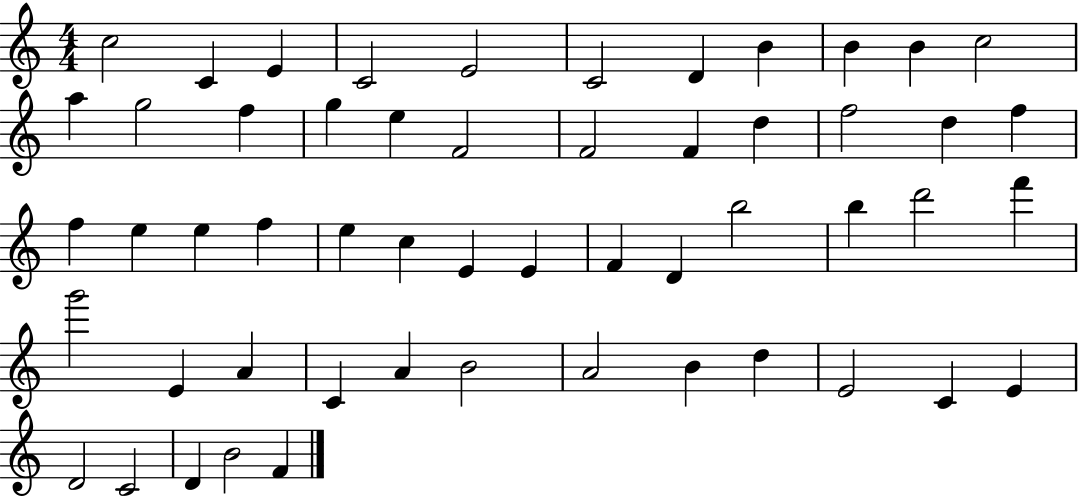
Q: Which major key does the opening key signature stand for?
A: C major